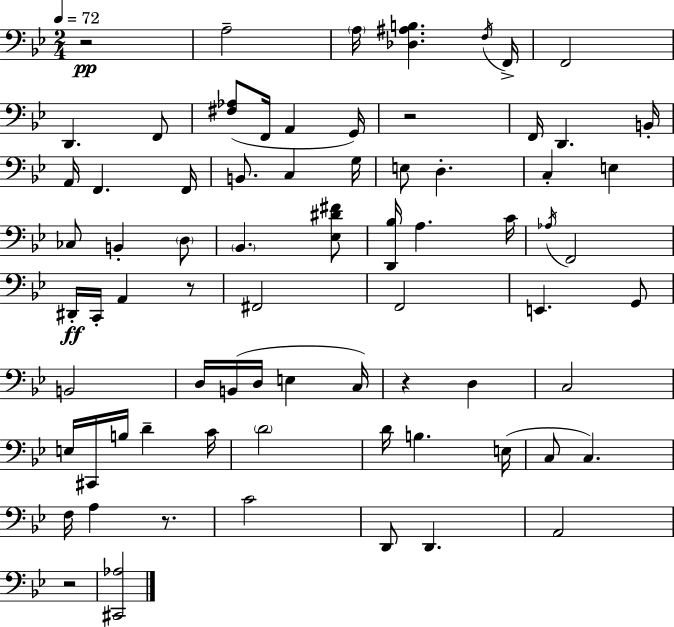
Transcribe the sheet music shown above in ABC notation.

X:1
T:
M:2/4
L:1/8
Q:1/4=72
K:Gm clef=bass
!pp!z4 | !tenuto!A,4 | A,/2 [_D,^A,=B,]3 {/F,/2} !accent!F,,/2 | F,,4 |
D,,3 F,, | ([^F,_A,] =F,,/2 =A,,2 G,,/2) | z4 | F,,/2 D,,3 .=B,,/2 |
A,,/2 F,,3 F,,/2 | =B,,3/2 C,2 G,/2 | =E, .D,3 | .C,2 =E,2 |
_C, .=B,,2 D, | B,,3 [E,^D^F] | [D,,B,]/2 A,3 C/2 | {/_A,/2} F,,4 |
!ff!.^D,,/2 .C,,/2 A,,2 z | ^F,,4 | F,,4 | =E,,3 G,, |
=B,,4 | D,/2 (=B,,/2 D,/2 =E,2 C,/2) | z2 D,2 | C,4 |
=E,/2 ^C,,/2 =B,/2 !tenuto!D2 =C/2 | D4 | D/2 =B,3 (=E,/2 | C, C,3) |
F,/2 A,2 z3/2 | C4 | D,, D,,3 | A,,4 |
z4 | [^C,,_A,]4 |]